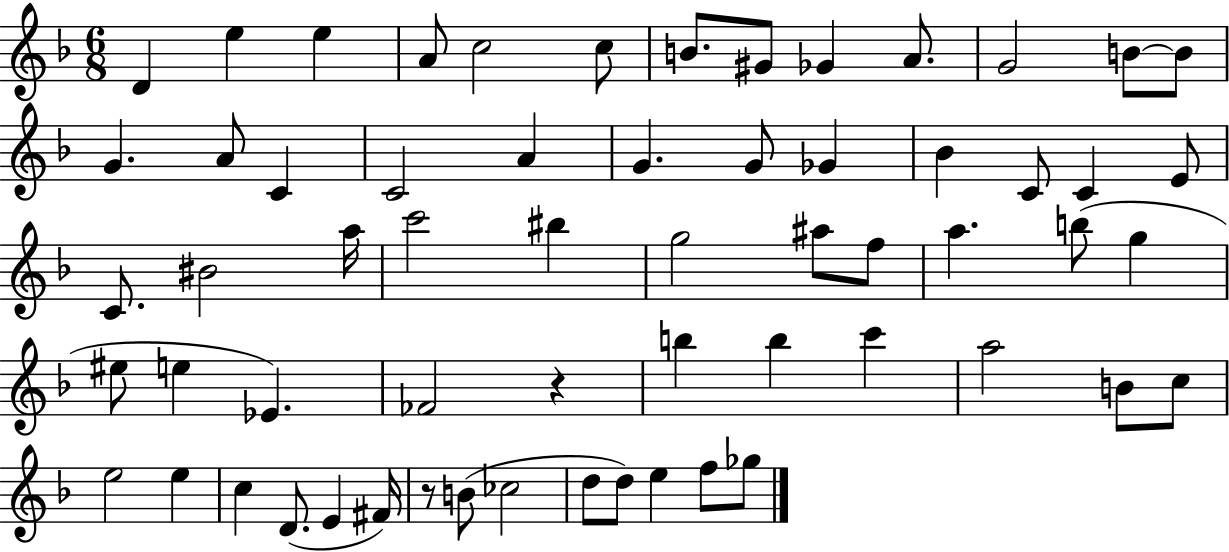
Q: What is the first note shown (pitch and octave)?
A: D4